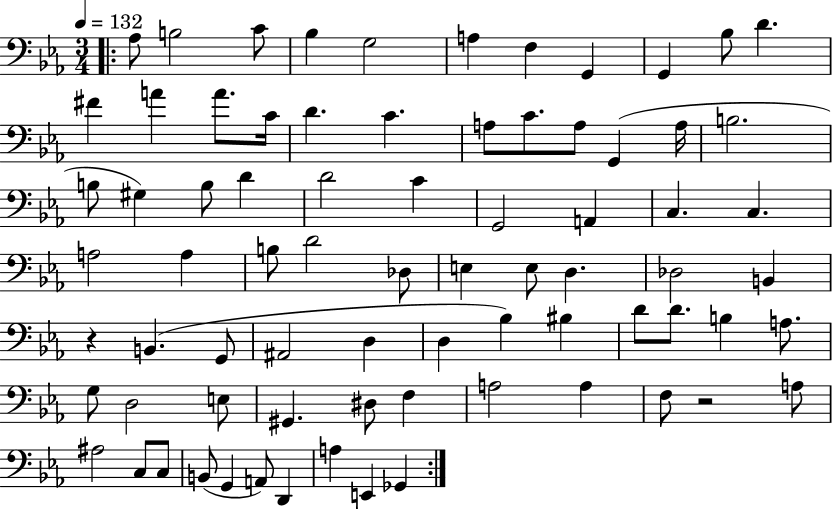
Ab3/e B3/h C4/e Bb3/q G3/h A3/q F3/q G2/q G2/q Bb3/e D4/q. F#4/q A4/q A4/e. C4/s D4/q. C4/q. A3/e C4/e. A3/e G2/q A3/s B3/h. B3/e G#3/q B3/e D4/q D4/h C4/q G2/h A2/q C3/q. C3/q. A3/h A3/q B3/e D4/h Db3/e E3/q E3/e D3/q. Db3/h B2/q R/q B2/q. G2/e A#2/h D3/q D3/q Bb3/q B#3/q D4/e D4/e. B3/q A3/e. G3/e D3/h E3/e G#2/q. D#3/e F3/q A3/h A3/q F3/e R/h A3/e A#3/h C3/e C3/e B2/e G2/q A2/e D2/q A3/q E2/q Gb2/q